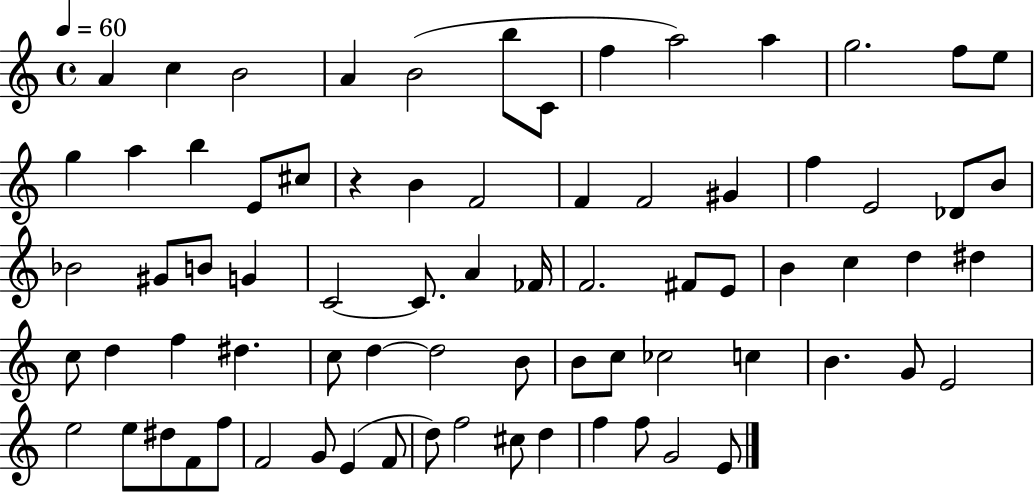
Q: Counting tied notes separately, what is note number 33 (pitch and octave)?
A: C4